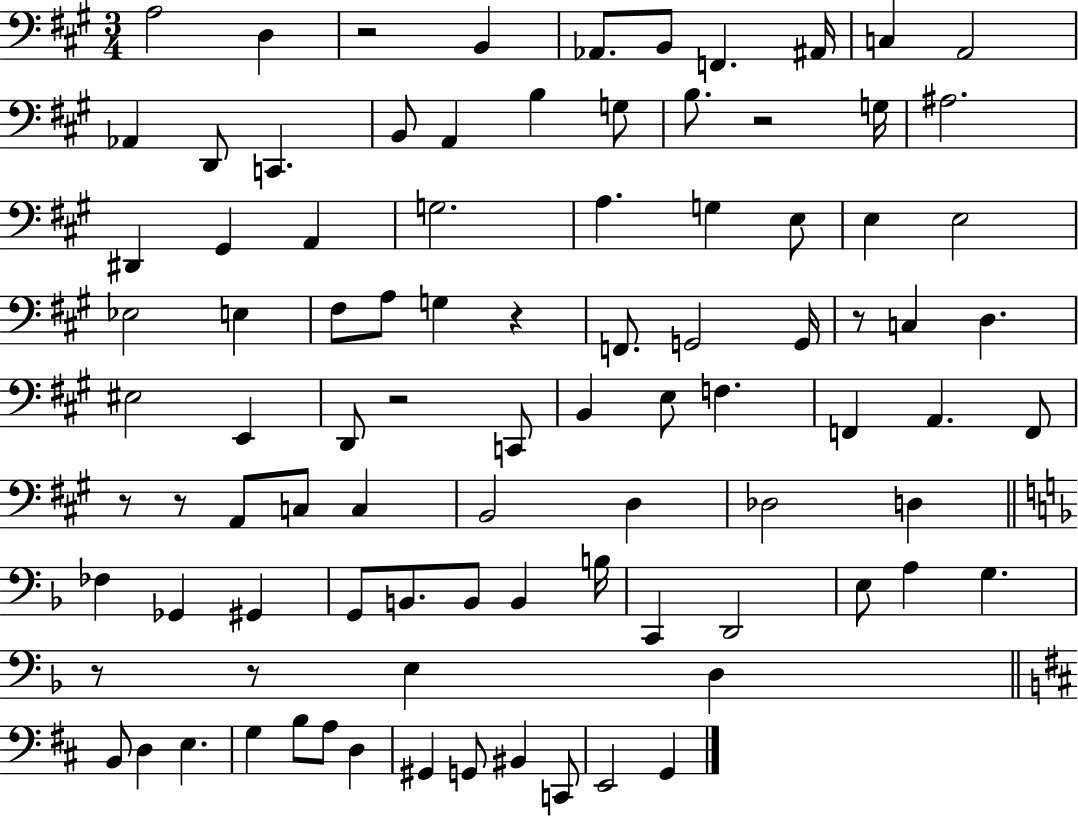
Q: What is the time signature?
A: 3/4